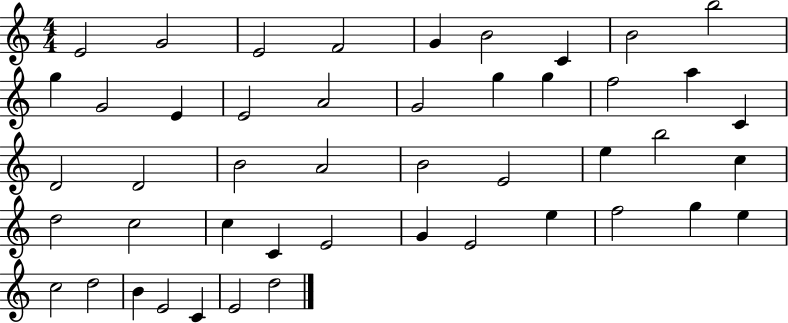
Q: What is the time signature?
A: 4/4